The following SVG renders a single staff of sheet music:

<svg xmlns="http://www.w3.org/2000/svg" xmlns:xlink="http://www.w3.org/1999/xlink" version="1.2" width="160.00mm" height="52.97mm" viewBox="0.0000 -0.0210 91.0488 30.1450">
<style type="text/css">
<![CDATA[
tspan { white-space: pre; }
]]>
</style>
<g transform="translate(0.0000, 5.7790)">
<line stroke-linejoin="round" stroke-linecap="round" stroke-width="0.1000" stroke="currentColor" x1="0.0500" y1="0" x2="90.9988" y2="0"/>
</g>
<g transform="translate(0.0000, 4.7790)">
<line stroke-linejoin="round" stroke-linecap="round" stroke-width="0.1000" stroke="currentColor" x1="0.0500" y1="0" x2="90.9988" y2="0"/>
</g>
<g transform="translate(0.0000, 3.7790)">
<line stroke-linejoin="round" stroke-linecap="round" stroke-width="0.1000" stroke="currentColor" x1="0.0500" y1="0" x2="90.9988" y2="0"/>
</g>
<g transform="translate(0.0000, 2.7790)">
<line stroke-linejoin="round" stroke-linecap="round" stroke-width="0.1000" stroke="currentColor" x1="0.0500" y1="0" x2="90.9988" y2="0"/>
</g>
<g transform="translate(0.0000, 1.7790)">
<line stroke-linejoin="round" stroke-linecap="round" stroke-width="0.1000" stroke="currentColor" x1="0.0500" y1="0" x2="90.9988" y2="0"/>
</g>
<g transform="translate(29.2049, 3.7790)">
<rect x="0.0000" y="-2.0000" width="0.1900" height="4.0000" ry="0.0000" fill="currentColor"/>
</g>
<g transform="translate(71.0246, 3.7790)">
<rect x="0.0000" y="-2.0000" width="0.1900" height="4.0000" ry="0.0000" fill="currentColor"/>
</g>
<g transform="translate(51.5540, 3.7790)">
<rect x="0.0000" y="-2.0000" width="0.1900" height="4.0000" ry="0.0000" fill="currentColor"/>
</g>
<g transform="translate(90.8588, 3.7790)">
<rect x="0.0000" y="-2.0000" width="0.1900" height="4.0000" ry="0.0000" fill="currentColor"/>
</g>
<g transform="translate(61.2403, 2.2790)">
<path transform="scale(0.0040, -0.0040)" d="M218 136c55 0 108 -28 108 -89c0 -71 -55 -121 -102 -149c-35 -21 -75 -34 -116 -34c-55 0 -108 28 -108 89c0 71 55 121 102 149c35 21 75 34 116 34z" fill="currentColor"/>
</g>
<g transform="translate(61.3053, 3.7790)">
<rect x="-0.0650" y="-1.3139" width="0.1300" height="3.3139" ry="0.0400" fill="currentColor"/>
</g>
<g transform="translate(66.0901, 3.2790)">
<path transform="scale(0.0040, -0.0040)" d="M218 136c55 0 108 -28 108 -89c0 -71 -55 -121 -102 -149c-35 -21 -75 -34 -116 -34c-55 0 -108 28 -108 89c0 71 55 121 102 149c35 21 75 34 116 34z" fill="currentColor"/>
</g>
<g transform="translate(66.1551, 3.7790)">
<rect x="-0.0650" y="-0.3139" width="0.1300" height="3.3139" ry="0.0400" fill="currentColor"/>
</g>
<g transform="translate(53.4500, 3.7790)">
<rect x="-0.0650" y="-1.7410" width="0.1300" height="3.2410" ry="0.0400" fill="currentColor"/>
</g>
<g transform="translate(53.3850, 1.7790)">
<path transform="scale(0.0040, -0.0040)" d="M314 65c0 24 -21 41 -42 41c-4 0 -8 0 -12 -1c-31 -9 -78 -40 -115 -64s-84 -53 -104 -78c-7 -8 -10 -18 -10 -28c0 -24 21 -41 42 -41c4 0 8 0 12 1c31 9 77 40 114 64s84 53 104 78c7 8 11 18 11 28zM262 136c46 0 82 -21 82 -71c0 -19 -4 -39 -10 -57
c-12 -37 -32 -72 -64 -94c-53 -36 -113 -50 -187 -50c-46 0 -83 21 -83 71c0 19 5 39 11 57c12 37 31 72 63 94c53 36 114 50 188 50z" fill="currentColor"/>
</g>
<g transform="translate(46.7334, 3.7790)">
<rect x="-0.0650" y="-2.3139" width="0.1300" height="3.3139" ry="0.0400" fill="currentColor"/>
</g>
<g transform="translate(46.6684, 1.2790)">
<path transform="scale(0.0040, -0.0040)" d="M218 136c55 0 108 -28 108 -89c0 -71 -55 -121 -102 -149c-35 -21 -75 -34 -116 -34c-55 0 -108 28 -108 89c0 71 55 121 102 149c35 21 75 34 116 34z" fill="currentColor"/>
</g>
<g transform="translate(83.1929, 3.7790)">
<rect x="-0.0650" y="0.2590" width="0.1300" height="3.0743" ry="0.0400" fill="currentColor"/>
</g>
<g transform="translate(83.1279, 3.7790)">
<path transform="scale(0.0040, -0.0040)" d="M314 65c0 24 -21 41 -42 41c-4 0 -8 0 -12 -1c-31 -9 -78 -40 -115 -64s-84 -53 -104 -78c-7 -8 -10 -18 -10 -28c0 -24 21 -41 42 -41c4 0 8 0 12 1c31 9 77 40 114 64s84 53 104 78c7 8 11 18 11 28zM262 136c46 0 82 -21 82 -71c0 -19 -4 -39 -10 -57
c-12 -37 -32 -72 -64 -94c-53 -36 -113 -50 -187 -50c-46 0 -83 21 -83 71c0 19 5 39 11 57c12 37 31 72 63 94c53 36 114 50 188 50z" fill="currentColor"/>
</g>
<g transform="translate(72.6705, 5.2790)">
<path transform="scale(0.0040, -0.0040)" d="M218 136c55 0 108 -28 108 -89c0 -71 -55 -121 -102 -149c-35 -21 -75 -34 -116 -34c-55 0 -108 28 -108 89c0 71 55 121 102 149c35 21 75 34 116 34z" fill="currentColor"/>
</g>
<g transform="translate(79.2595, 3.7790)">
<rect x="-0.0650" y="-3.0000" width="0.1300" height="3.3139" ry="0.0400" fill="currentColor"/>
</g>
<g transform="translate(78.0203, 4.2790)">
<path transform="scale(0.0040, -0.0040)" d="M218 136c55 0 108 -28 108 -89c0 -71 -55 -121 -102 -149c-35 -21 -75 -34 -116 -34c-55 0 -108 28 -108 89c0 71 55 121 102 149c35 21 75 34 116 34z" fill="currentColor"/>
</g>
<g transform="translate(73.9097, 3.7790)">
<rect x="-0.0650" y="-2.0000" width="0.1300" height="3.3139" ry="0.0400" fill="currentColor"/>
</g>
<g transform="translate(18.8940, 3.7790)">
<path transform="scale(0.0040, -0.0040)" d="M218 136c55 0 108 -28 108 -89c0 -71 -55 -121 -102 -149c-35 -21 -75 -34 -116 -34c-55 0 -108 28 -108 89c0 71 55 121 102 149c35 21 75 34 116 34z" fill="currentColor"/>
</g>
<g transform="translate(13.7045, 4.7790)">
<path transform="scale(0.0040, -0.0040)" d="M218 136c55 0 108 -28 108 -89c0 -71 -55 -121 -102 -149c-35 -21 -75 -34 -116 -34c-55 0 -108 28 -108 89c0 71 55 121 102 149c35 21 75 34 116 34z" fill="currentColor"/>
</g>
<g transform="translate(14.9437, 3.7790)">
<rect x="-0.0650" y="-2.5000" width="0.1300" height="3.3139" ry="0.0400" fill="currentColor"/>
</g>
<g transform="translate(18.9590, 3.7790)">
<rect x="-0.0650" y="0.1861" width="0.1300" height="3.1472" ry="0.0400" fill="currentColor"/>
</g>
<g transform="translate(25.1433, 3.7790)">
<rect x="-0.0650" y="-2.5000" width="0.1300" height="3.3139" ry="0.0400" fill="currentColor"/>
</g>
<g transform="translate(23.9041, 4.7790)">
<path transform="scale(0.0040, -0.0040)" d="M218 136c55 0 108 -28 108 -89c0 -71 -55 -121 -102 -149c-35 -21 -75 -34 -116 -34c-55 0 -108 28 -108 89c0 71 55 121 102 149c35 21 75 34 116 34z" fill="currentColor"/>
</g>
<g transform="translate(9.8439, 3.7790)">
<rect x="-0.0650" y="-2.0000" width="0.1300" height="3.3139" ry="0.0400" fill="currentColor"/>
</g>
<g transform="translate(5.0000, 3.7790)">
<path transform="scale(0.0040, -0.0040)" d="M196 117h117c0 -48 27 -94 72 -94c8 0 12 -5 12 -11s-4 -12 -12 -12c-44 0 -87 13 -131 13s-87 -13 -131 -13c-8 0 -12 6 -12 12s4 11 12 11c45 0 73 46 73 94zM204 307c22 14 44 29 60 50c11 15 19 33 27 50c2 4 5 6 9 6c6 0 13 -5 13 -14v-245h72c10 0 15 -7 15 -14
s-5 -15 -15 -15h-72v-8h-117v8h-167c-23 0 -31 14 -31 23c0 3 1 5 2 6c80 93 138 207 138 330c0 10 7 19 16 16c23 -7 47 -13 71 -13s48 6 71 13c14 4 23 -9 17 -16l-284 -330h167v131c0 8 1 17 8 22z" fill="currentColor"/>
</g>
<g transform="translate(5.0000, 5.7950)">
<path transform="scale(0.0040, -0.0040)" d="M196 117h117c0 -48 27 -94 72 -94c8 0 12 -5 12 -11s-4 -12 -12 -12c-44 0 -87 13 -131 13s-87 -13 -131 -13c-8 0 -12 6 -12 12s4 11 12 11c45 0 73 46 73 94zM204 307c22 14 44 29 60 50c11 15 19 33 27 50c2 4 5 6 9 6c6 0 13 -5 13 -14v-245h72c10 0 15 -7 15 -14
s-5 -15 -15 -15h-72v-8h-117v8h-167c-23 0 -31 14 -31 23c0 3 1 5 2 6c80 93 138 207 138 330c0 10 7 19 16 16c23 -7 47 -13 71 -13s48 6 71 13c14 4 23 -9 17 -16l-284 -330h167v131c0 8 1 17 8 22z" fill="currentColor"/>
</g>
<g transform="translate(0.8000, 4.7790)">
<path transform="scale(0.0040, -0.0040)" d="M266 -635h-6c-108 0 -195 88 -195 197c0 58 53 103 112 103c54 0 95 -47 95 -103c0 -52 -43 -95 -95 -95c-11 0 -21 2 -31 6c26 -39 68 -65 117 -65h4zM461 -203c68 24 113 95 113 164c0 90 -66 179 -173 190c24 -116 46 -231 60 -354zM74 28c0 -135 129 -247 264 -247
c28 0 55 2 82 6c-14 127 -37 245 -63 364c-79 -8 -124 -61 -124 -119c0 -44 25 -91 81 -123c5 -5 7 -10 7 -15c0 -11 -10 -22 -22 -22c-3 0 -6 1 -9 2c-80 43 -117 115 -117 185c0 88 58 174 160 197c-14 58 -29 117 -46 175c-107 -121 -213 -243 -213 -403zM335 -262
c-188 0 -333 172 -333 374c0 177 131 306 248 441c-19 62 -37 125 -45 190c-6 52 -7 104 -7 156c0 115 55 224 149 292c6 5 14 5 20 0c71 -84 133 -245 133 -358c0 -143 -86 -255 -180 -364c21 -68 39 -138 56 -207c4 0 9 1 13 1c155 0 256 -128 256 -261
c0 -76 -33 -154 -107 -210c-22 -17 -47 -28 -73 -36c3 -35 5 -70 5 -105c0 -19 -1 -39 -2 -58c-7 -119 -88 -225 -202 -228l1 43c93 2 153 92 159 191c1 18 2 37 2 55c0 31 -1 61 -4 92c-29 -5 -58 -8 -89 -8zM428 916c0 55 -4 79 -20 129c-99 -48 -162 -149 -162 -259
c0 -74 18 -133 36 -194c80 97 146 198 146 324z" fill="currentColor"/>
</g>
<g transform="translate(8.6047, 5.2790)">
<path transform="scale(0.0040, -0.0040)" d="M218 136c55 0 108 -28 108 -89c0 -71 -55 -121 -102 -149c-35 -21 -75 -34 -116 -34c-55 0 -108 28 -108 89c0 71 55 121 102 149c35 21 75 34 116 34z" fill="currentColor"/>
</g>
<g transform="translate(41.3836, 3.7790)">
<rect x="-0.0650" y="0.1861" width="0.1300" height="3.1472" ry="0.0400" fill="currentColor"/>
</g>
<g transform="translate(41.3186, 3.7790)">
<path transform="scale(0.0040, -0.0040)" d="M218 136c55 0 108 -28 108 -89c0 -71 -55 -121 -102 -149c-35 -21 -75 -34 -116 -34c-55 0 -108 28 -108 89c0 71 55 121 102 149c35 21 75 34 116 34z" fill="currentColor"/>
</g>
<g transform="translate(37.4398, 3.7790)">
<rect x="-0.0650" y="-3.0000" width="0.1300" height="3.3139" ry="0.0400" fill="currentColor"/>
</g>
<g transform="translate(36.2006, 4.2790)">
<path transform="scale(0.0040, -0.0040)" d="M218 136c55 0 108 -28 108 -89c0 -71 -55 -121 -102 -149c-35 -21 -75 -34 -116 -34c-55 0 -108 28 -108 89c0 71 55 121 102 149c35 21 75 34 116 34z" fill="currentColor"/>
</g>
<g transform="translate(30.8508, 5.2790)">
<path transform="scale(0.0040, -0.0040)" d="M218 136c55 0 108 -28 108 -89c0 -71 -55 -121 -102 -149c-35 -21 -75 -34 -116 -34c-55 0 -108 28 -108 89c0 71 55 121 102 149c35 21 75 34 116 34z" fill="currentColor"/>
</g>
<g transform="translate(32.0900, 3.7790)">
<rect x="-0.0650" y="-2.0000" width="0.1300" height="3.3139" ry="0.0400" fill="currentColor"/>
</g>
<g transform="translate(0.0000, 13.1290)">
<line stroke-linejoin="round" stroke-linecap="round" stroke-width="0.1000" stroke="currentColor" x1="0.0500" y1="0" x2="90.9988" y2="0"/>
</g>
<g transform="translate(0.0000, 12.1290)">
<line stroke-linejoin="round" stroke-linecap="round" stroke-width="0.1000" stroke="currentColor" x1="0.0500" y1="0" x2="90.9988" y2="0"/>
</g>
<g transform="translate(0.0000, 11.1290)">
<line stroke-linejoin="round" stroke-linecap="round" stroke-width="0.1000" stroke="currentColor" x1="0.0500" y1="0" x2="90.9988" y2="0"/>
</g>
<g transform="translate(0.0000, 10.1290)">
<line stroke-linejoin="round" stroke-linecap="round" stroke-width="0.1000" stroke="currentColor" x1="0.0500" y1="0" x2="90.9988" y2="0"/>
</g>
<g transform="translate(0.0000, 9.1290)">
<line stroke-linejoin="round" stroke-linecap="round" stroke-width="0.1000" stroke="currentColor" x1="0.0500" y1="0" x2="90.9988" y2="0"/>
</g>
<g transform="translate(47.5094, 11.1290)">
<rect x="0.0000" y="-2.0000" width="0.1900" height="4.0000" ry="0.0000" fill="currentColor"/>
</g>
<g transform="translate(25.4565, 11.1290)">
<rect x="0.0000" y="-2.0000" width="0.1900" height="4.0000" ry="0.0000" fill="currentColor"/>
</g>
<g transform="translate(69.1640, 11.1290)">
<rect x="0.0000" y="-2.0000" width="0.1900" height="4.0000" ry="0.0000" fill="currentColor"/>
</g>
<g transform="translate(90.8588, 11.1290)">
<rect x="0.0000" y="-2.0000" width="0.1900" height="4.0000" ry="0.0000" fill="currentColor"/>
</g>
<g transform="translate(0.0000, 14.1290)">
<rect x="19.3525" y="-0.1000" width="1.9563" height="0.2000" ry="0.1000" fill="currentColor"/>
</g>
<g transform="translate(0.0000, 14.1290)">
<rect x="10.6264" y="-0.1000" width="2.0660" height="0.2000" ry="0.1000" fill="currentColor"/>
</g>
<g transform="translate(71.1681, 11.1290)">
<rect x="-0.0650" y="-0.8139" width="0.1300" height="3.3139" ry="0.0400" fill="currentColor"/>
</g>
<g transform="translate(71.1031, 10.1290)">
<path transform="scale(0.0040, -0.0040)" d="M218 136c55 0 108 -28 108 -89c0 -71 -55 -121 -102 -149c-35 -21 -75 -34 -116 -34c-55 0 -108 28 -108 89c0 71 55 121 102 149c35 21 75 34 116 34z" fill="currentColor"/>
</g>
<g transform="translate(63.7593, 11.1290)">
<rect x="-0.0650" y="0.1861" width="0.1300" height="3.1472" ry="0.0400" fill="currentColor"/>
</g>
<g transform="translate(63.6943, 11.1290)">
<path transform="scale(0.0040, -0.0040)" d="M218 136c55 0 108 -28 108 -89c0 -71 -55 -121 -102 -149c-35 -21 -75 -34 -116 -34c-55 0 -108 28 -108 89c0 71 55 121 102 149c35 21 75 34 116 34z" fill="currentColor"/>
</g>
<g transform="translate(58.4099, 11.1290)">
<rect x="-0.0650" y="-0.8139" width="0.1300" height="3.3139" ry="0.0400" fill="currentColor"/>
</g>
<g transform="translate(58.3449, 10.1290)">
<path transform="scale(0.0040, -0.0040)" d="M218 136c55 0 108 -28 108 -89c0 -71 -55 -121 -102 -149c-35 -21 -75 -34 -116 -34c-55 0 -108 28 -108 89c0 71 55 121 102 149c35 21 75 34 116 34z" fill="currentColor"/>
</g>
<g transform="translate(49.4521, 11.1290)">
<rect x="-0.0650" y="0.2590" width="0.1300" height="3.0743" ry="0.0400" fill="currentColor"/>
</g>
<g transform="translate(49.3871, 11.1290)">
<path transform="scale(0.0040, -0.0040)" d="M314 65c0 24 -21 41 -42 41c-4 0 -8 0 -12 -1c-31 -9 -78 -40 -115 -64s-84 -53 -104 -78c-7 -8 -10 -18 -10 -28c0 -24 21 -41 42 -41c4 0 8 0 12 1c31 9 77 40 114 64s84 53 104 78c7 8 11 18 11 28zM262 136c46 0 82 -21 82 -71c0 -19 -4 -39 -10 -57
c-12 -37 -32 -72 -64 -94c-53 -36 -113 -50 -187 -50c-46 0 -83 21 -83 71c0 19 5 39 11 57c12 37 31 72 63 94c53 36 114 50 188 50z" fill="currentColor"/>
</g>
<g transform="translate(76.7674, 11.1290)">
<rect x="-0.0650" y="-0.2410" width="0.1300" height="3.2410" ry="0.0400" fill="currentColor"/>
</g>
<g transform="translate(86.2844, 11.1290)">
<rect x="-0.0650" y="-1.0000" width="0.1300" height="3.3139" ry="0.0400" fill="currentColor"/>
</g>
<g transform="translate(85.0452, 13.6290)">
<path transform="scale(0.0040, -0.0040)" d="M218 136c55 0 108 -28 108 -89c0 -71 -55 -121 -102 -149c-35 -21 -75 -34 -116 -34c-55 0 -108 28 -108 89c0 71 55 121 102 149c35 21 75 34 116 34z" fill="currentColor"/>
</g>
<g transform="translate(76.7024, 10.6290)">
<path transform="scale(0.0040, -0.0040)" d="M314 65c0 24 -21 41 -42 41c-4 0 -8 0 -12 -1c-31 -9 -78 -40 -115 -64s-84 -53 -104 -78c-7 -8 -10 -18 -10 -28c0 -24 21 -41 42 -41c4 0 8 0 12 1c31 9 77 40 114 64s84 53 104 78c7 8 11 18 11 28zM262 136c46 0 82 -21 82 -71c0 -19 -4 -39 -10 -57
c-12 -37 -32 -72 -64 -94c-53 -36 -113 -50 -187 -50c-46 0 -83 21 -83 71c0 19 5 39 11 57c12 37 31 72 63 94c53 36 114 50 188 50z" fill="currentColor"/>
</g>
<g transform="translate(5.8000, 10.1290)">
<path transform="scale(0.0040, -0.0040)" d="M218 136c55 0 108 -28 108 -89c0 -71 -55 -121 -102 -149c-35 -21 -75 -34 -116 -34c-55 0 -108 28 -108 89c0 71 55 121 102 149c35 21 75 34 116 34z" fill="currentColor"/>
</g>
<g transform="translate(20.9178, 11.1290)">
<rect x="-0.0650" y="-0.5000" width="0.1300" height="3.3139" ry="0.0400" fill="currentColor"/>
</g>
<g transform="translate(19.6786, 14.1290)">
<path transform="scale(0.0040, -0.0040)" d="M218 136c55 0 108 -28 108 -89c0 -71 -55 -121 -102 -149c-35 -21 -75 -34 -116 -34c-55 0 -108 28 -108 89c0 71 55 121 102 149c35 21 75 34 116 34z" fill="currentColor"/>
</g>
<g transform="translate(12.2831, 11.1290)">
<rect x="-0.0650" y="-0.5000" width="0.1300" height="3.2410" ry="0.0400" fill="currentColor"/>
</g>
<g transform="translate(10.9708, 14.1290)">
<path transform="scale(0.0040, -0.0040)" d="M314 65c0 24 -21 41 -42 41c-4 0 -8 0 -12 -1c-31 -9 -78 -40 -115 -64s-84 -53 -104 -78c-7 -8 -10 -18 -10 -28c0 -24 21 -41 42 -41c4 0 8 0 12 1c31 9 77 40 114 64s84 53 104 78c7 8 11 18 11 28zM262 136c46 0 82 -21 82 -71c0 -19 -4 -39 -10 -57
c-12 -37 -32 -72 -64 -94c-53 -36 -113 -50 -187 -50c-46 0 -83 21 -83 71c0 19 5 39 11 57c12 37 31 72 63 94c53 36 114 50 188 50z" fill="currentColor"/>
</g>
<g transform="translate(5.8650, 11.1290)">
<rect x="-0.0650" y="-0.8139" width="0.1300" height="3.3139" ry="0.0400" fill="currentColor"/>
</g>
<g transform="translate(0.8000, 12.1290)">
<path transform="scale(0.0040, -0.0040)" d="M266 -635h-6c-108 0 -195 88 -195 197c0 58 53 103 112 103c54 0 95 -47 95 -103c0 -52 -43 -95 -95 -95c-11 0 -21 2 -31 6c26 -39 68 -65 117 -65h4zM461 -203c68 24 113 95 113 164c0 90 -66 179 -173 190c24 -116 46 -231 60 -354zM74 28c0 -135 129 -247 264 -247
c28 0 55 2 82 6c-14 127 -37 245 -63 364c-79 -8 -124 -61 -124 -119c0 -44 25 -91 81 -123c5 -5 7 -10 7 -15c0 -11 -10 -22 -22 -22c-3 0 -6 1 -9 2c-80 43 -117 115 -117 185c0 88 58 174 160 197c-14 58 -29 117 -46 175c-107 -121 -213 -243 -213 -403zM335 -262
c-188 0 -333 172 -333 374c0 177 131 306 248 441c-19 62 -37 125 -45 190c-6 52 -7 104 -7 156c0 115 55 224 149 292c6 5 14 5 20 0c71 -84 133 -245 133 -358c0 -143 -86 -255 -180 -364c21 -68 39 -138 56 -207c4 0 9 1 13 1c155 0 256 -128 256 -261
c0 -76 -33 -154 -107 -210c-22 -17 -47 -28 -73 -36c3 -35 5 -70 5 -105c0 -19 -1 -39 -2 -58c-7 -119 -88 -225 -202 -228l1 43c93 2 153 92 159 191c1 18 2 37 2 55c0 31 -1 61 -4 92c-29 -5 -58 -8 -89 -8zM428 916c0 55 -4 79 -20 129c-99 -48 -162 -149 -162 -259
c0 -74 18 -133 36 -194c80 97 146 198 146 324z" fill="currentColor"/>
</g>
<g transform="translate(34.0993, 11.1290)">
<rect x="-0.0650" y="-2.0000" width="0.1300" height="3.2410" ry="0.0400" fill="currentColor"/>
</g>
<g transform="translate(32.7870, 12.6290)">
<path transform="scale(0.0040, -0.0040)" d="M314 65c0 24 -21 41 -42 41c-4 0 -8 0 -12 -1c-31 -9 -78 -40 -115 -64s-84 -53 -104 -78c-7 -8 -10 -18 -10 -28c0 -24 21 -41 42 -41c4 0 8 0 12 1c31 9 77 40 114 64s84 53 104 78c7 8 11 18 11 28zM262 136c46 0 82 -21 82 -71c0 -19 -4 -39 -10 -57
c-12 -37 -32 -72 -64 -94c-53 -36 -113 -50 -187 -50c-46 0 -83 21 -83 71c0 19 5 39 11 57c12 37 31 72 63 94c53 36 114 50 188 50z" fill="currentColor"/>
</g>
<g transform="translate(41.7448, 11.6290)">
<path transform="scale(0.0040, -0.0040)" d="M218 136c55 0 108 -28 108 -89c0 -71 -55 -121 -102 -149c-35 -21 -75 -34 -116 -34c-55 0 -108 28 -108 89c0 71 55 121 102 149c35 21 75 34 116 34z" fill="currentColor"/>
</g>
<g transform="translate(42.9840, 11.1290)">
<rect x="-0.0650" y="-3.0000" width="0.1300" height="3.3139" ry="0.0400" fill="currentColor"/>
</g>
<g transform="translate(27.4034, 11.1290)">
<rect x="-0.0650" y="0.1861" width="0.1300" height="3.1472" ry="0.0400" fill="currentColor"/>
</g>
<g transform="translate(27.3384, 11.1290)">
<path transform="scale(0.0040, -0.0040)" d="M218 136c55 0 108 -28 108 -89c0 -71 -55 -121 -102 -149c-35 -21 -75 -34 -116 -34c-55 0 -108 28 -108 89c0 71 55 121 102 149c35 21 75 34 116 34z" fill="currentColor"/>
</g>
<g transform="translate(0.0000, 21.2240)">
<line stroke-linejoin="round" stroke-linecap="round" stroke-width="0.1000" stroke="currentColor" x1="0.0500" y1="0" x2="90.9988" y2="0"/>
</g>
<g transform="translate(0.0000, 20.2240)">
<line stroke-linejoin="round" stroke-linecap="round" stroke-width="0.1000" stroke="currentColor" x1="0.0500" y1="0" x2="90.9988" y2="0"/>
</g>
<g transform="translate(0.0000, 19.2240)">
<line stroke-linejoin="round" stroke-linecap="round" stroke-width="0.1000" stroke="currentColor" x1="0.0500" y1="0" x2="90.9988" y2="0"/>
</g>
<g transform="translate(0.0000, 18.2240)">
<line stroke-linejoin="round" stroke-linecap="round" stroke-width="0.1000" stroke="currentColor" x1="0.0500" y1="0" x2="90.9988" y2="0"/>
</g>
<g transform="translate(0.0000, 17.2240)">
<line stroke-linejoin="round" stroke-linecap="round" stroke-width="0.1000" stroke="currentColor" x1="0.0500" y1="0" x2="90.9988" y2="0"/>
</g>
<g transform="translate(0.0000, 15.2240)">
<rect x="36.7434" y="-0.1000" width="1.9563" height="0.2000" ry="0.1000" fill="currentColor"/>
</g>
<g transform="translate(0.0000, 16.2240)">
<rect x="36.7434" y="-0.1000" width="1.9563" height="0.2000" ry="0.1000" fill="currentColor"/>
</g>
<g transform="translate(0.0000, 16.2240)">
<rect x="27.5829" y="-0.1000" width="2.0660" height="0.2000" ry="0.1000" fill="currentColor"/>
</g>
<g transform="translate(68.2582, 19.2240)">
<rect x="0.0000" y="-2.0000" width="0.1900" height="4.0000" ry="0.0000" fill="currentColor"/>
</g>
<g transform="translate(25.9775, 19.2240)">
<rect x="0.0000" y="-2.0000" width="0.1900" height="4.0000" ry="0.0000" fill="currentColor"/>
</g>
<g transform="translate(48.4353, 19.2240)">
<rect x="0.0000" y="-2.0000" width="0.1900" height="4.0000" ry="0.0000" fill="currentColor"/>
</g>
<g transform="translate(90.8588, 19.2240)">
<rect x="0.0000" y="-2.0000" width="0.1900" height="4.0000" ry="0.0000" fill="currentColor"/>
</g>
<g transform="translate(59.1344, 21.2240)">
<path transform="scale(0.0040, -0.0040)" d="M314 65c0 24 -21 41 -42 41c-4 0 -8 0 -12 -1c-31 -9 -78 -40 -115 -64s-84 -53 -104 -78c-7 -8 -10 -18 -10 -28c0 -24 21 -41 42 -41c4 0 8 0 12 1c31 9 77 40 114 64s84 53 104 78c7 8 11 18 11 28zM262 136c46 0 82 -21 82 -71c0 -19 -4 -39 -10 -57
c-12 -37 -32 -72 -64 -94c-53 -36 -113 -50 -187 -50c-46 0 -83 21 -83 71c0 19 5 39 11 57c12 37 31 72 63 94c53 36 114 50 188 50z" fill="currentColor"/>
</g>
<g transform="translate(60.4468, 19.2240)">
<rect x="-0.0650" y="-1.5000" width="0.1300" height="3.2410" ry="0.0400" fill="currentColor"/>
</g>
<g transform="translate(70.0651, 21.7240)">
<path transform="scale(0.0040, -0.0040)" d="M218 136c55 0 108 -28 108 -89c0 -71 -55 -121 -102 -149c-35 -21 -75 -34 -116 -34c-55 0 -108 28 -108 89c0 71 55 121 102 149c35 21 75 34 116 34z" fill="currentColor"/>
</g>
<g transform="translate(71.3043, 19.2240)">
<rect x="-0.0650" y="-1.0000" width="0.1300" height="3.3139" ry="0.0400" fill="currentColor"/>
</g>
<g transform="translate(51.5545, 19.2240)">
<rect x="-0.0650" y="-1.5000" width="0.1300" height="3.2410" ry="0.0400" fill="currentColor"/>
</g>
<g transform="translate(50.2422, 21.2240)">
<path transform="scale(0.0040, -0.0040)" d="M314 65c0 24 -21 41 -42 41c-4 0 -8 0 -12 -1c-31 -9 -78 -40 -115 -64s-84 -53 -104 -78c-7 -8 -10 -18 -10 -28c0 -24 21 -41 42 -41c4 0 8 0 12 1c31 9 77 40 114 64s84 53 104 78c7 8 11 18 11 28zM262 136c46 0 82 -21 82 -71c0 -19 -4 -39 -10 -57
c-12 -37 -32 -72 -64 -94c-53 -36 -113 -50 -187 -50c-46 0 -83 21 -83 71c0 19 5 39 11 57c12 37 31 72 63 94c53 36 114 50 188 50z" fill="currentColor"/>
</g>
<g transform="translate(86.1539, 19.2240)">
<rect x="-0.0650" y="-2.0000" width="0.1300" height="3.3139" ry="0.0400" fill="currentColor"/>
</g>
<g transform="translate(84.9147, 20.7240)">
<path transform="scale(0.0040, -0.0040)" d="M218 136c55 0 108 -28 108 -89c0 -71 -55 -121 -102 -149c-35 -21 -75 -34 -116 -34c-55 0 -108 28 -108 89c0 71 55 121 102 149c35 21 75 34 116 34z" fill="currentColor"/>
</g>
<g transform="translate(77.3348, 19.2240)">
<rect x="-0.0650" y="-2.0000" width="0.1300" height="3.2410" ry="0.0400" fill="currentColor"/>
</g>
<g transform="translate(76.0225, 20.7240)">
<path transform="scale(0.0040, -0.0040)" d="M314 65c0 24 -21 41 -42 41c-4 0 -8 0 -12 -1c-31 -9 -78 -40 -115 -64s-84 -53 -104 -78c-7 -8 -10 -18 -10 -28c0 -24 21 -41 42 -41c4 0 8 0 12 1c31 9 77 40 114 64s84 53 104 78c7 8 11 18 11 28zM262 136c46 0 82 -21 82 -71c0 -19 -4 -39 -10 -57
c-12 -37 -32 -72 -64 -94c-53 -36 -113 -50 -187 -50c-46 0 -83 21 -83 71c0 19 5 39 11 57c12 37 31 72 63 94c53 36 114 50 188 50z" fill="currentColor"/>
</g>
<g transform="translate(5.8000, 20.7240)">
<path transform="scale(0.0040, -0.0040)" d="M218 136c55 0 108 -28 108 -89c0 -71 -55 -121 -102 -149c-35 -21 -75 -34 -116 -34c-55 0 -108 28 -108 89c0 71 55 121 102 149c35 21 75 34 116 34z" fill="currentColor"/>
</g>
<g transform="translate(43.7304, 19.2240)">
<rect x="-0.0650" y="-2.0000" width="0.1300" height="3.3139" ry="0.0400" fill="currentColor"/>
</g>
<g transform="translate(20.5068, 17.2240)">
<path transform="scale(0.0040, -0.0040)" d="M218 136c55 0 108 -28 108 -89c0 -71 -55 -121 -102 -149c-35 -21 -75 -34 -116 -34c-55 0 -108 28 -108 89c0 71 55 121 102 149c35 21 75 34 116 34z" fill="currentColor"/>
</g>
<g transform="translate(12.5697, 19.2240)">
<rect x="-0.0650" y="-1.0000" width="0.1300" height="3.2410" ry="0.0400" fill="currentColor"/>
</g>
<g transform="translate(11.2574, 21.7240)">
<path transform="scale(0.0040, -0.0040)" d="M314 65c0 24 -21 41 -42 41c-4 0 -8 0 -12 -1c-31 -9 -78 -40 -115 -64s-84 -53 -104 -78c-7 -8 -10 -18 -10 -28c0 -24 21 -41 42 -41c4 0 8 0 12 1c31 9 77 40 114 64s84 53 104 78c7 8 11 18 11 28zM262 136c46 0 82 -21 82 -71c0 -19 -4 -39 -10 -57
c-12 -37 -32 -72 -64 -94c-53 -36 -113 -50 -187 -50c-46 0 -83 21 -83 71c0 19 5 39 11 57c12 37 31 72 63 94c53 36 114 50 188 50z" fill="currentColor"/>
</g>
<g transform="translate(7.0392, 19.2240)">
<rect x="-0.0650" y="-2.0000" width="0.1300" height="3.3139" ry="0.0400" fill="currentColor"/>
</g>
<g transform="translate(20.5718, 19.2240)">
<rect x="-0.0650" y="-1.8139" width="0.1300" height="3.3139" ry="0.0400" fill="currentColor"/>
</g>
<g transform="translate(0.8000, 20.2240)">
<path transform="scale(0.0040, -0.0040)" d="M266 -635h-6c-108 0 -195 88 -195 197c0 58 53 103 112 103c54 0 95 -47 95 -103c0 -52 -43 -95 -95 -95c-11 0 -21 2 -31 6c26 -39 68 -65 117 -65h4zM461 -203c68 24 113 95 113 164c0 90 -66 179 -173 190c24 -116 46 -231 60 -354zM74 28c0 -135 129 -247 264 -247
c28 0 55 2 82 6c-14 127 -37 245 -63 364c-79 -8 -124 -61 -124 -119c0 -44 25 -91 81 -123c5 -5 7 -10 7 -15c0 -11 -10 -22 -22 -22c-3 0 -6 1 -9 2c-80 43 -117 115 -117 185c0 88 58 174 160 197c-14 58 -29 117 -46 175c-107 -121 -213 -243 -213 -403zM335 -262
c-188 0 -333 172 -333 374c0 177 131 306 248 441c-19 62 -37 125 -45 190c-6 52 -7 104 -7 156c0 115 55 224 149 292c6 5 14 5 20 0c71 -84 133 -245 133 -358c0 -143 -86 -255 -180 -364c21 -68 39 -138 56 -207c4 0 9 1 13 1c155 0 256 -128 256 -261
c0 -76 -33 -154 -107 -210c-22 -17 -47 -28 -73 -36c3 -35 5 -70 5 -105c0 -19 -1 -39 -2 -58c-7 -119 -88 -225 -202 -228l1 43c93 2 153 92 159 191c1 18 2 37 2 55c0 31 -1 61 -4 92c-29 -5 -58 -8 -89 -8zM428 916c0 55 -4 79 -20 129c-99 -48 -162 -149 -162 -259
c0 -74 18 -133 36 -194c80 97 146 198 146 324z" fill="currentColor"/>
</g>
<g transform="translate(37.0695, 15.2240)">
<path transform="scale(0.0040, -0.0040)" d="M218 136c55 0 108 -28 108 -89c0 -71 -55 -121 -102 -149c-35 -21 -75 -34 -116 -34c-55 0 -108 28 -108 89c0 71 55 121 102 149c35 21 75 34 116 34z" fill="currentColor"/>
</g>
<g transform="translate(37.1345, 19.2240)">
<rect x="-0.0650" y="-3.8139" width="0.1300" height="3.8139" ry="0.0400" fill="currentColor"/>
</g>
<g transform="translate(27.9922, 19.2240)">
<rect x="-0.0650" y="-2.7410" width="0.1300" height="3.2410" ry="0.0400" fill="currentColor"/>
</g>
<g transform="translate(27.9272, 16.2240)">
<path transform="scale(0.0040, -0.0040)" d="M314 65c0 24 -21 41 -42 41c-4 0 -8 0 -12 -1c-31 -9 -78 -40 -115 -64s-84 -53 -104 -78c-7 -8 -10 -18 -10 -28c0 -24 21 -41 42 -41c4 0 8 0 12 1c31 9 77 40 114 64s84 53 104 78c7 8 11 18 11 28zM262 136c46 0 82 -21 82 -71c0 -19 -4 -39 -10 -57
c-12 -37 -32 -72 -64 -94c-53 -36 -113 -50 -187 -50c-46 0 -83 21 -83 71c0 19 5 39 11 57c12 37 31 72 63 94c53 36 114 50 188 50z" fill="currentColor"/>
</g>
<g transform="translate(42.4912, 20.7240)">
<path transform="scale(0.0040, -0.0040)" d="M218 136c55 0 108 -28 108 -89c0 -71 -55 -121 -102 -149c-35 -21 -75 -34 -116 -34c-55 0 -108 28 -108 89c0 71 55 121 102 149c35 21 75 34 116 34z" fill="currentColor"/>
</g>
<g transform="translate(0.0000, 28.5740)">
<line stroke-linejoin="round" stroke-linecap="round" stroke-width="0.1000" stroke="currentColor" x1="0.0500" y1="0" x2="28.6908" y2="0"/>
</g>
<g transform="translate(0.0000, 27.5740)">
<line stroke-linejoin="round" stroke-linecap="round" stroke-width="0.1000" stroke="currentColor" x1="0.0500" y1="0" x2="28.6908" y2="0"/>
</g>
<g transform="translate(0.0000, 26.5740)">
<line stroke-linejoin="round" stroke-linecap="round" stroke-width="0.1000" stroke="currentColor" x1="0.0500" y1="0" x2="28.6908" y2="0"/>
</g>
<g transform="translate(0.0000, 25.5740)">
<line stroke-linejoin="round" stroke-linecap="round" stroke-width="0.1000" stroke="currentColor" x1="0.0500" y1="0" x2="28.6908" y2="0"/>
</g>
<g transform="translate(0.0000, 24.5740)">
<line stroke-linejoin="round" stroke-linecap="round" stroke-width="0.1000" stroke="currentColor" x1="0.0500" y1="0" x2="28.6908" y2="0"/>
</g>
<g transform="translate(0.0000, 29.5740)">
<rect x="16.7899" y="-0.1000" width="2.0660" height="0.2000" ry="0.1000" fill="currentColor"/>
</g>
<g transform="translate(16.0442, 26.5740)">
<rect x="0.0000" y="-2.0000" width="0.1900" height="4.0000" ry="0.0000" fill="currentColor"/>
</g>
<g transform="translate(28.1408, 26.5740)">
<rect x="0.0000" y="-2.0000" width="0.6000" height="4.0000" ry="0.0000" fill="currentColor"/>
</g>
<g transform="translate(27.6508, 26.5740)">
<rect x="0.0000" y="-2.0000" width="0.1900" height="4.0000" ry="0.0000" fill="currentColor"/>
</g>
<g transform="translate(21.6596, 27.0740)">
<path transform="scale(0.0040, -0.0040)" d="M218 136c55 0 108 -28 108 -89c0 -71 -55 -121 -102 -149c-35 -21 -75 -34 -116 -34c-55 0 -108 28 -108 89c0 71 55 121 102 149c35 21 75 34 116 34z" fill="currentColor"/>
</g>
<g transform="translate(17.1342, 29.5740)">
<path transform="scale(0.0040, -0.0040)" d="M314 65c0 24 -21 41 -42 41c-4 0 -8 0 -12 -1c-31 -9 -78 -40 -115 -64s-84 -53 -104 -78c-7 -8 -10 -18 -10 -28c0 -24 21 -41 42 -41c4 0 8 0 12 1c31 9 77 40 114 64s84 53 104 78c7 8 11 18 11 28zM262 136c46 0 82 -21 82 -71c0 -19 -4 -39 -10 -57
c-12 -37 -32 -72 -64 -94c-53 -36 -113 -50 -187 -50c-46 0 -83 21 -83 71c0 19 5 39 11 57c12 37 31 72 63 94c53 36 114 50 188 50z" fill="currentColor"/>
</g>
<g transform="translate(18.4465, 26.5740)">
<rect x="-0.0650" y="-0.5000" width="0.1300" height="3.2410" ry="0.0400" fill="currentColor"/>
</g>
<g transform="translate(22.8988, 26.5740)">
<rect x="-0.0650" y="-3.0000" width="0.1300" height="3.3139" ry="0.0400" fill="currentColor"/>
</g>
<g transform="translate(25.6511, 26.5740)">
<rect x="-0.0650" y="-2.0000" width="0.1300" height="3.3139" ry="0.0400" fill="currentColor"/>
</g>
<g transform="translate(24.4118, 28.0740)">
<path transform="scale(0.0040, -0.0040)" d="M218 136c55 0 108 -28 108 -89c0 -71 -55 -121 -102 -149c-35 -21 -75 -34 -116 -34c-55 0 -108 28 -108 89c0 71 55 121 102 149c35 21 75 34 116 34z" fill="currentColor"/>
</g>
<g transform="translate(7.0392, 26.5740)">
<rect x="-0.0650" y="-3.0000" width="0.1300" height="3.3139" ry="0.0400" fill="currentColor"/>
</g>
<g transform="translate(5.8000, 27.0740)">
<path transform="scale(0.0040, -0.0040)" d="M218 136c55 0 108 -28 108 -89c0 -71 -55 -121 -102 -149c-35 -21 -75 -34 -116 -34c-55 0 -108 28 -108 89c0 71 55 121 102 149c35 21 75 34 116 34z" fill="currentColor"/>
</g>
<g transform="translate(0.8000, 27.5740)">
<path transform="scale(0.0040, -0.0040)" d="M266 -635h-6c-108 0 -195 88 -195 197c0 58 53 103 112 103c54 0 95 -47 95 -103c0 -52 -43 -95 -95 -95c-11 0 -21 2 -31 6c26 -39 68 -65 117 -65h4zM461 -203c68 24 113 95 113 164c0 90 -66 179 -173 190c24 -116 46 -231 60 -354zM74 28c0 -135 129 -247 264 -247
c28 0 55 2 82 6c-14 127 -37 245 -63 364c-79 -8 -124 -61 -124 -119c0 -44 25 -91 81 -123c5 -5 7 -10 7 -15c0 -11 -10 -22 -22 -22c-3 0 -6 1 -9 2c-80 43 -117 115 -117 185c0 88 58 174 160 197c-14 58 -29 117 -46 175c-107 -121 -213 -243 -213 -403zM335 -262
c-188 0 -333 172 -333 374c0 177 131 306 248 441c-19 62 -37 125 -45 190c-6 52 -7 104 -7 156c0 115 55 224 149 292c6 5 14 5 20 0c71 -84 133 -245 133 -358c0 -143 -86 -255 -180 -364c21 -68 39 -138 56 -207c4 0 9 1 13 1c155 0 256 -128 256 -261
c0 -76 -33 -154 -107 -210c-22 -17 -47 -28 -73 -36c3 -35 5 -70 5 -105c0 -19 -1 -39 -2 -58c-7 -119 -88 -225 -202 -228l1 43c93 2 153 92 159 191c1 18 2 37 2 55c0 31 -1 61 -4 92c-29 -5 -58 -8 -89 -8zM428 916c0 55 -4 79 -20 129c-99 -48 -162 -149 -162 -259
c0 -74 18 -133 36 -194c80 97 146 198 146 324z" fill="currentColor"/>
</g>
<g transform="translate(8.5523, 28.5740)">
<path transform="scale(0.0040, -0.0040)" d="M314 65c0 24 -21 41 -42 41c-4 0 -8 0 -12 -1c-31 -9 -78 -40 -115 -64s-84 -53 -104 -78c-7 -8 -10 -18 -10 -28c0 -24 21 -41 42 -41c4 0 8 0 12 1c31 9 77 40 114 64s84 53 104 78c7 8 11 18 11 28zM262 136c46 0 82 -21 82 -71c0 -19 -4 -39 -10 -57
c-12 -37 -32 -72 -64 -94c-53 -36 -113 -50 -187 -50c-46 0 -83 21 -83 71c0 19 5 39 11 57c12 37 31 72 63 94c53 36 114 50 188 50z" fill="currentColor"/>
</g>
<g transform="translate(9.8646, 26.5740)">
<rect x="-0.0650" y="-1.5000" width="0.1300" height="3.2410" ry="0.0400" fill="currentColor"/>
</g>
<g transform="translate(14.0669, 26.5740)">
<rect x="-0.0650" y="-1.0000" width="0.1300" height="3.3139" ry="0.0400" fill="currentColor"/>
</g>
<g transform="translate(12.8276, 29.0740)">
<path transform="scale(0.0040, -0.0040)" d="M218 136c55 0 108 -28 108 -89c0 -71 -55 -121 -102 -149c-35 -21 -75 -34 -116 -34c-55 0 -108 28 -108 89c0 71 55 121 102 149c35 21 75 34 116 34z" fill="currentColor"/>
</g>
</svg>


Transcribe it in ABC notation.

X:1
T:
M:4/4
L:1/8
K:C
F2 G2 B2 G2 | F2 A2 B2 g2 | f4 e2 c2 | F2 A2 B4 |
d2 C4 C2 | B2 F4 A2 | B4 d2 B2 | d2 c4 D2 |
F2 D4 f2 | a4 c'2 F2 | E4 E4 | D2 F4 F2 |
A2 E4 D2 | C4 A2 F2 |]